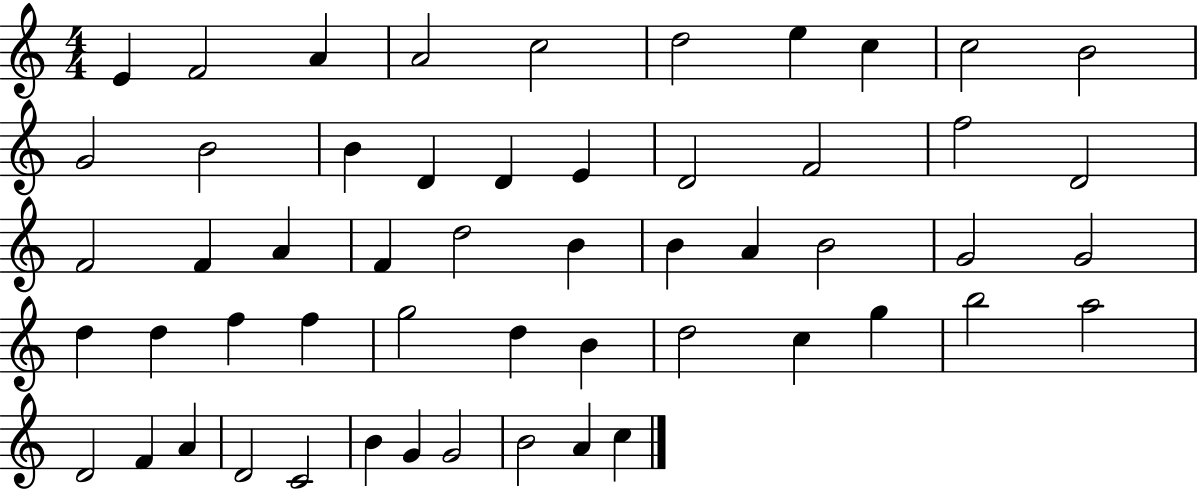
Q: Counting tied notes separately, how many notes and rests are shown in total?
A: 54